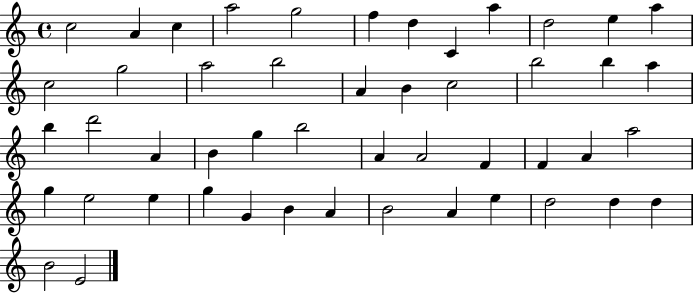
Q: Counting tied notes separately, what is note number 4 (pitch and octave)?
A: A5